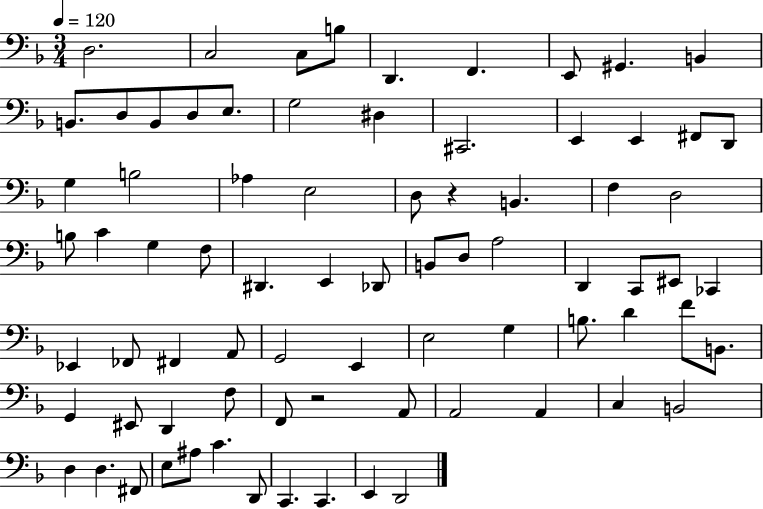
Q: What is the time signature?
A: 3/4